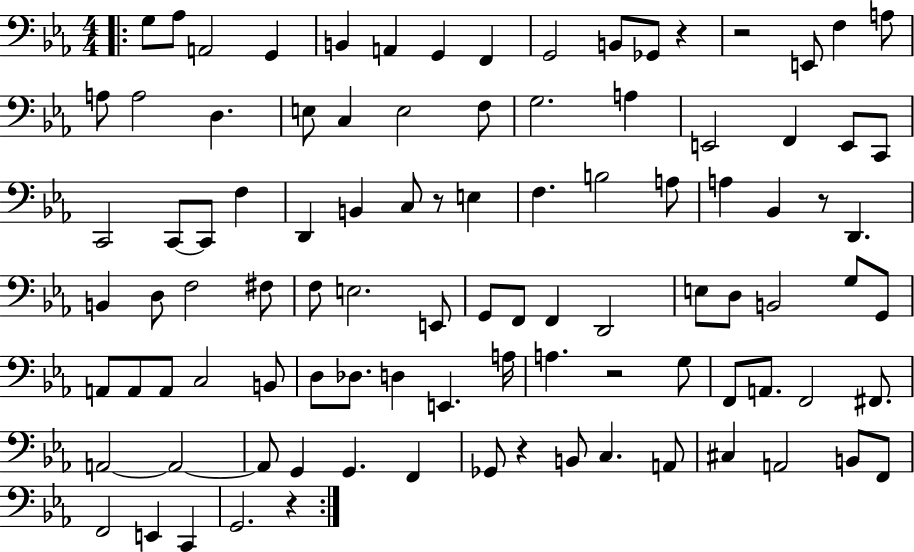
{
  \clef bass
  \numericTimeSignature
  \time 4/4
  \key ees \major
  \repeat volta 2 { \bar ".|:" g8 aes8 a,2 g,4 | b,4 a,4 g,4 f,4 | g,2 b,8 ges,8 r4 | r2 e,8 f4 a8 | \break a8 a2 d4. | e8 c4 e2 f8 | g2. a4 | e,2 f,4 e,8 c,8 | \break c,2 c,8~ c,8 f4 | d,4 b,4 c8 r8 e4 | f4. b2 a8 | a4 bes,4 r8 d,4. | \break b,4 d8 f2 fis8 | f8 e2. e,8 | g,8 f,8 f,4 d,2 | e8 d8 b,2 g8 g,8 | \break a,8 a,8 a,8 c2 b,8 | d8 des8. d4 e,4. a16 | a4. r2 g8 | f,8 a,8. f,2 fis,8. | \break a,2~ a,2~ | a,8 g,4 g,4. f,4 | ges,8 r4 b,8 c4. a,8 | cis4 a,2 b,8 f,8 | \break f,2 e,4 c,4 | g,2. r4 | }
}